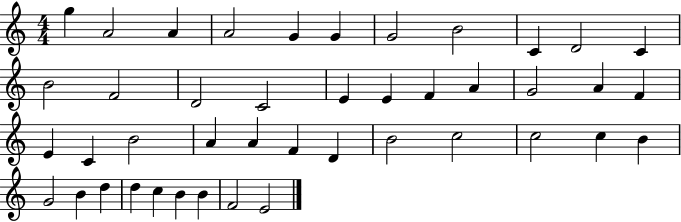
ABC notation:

X:1
T:
M:4/4
L:1/8
K:C
g2 A4 A2 | A4 G2 G2 | G4 B4 | C2 D4 C2 |
B4 F4 | D4 C4 | E2 E2 F2 A2 | G4 A2 F2 |
E2 C2 B4 | A2 A2 F2 D2 | B4 c4 | c4 c2 B2 |
G4 B2 d2 | d2 c2 B2 B2 | F4 E4 |]